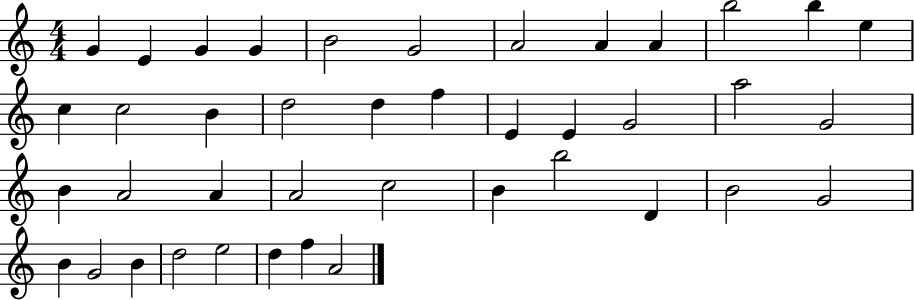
X:1
T:
M:4/4
L:1/8
K:C
G2 E2 G2 G2 | B4 G4 | A4 A2 A2 | b4 b2 e2 |
c2 c4 B2 | d4 d2 f2 | E2 E2 G4 | a4 G4 |
B2 A4 A2 | A4 c4 | B2 b4 D2 | B4 G4 |
B2 G4 B2 | d4 e4 | d2 f2 A4 |]